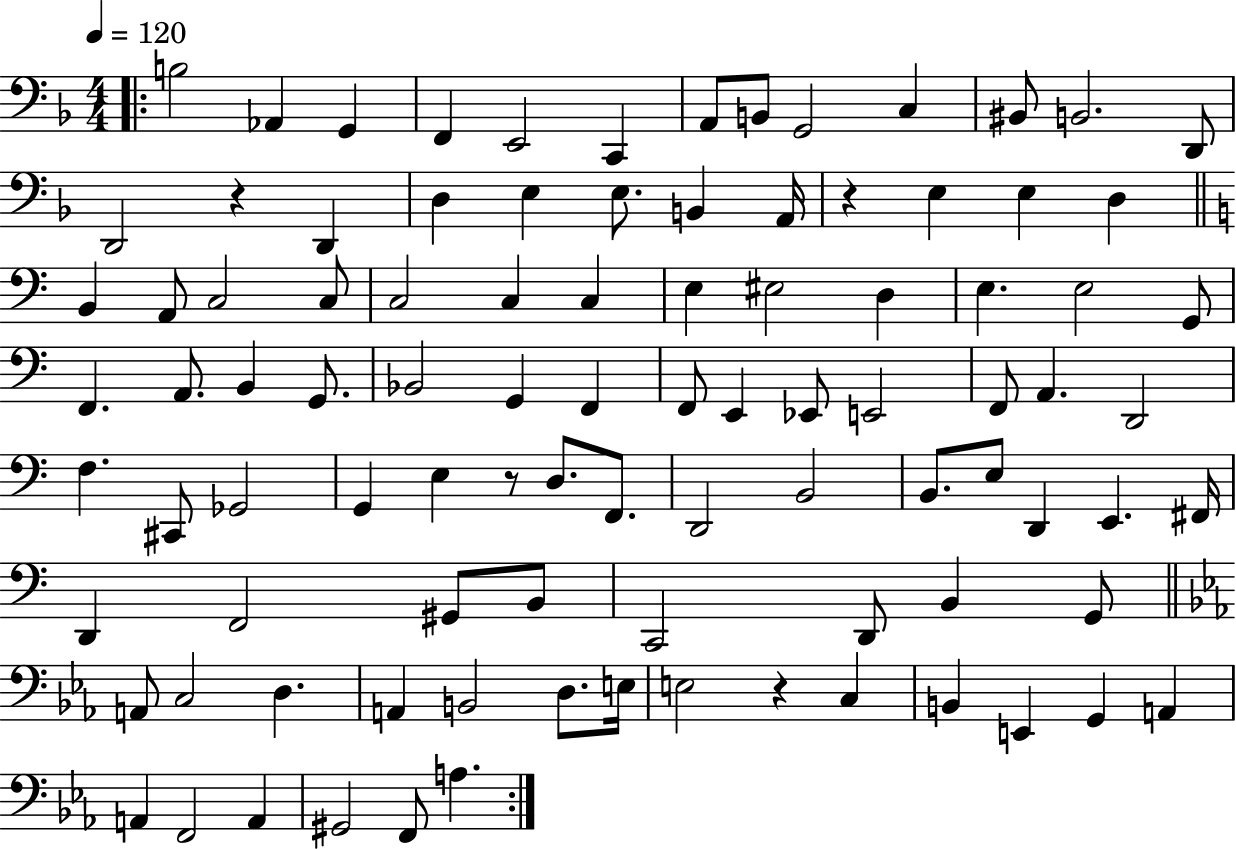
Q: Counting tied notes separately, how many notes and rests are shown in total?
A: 95